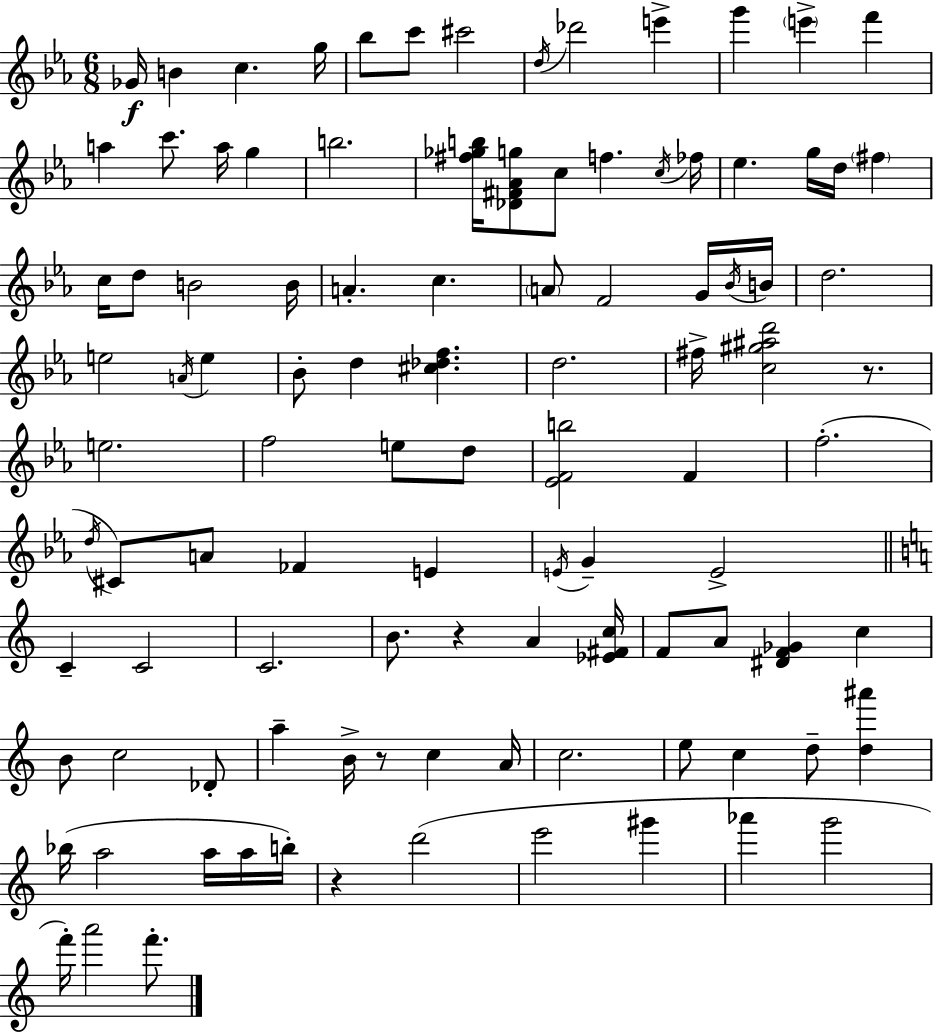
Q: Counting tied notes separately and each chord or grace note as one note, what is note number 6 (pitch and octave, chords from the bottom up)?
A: C6